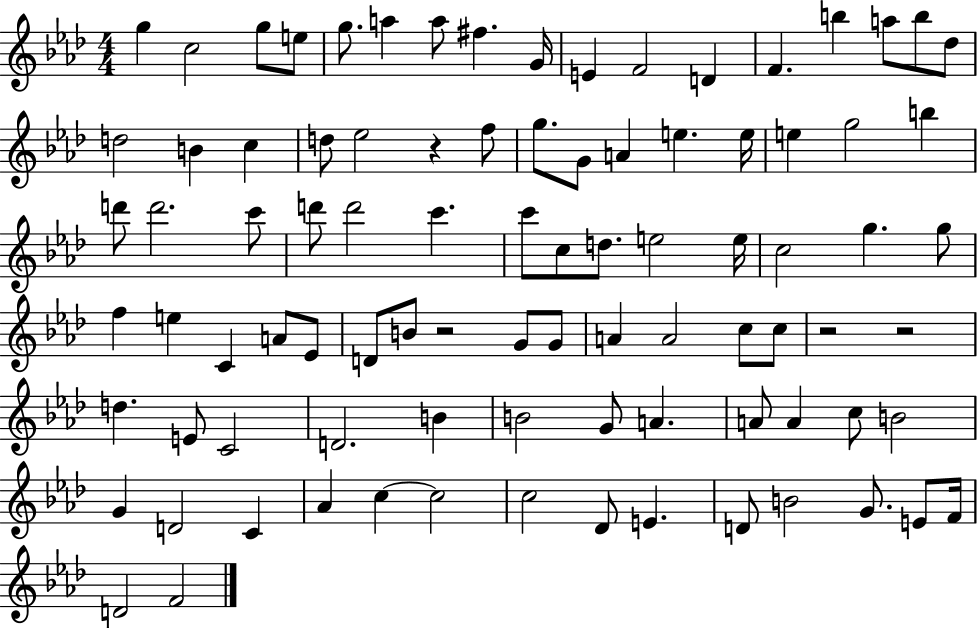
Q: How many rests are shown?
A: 4